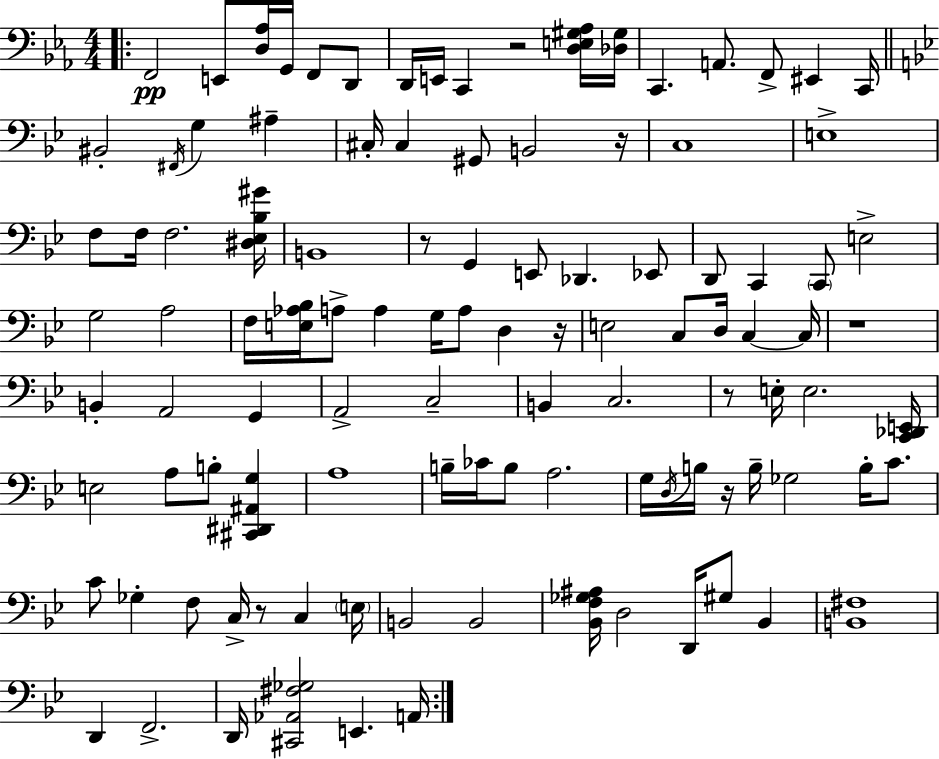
F2/h E2/e [D3,Ab3]/s G2/s F2/e D2/e D2/s E2/s C2/q R/h [D3,E3,G#3,Ab3]/s [Db3,G#3]/s C2/q. A2/e. F2/e E#2/q C2/s B#2/h {F#2/s} G3/q A#3/q C#3/s C#3/q G#2/e B2/h R/s C3/w E3/w F3/e F3/s F3/h. [D#3,Eb3,Bb3,G#4]/s B2/w R/e G2/q E2/e Db2/q. Eb2/e D2/e C2/q C2/e E3/h G3/h A3/h F3/s [E3,Ab3,Bb3]/s A3/e A3/q G3/s A3/e D3/q R/s E3/h C3/e D3/s C3/q C3/s R/w B2/q A2/h G2/q A2/h C3/h B2/q C3/h. R/e E3/s E3/h. [C2,Db2,E2]/s E3/h A3/e B3/e [C#2,D#2,A#2,G3]/q A3/w B3/s Cb4/s B3/e A3/h. G3/s {D3/s} B3/s R/s B3/s Gb3/h B3/s C4/e. C4/e Gb3/q F3/e C3/s R/e C3/q E3/s B2/h B2/h [Bb2,F3,Gb3,A#3]/s D3/h D2/s G#3/e Bb2/q [B2,F#3]/w D2/q F2/h. D2/s [C#2,Ab2,F#3,Gb3]/h E2/q. A2/s